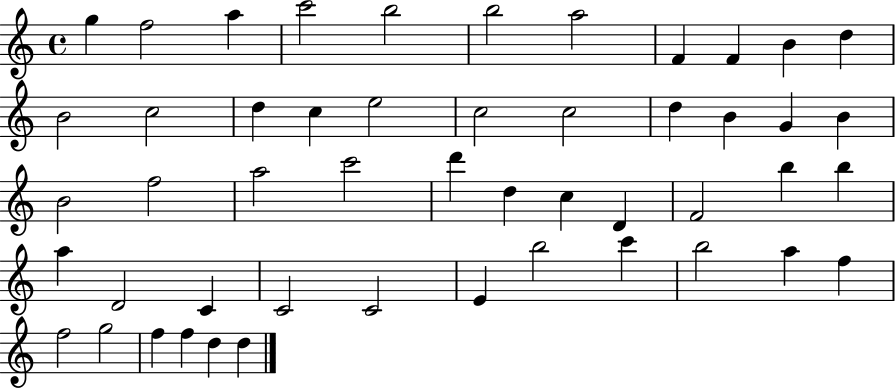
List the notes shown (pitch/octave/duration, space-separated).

G5/q F5/h A5/q C6/h B5/h B5/h A5/h F4/q F4/q B4/q D5/q B4/h C5/h D5/q C5/q E5/h C5/h C5/h D5/q B4/q G4/q B4/q B4/h F5/h A5/h C6/h D6/q D5/q C5/q D4/q F4/h B5/q B5/q A5/q D4/h C4/q C4/h C4/h E4/q B5/h C6/q B5/h A5/q F5/q F5/h G5/h F5/q F5/q D5/q D5/q